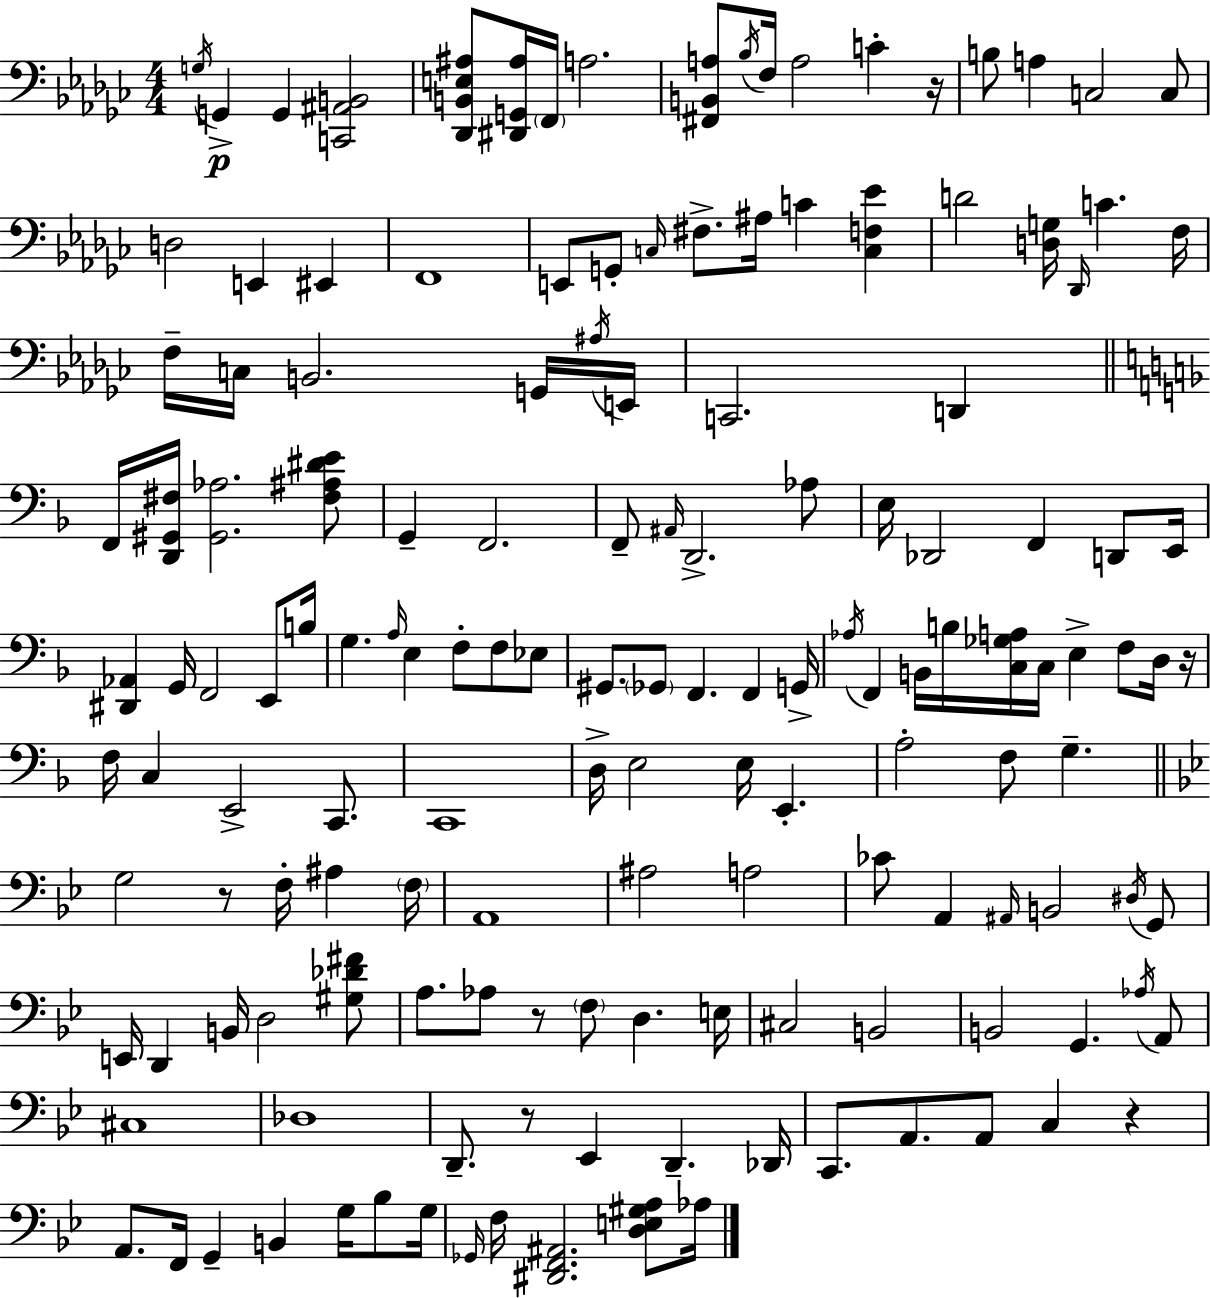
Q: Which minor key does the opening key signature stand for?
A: Eb minor